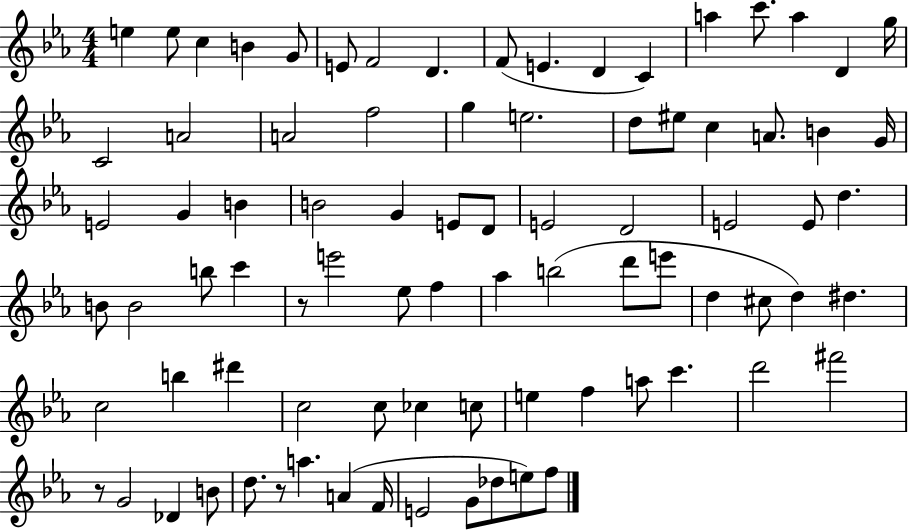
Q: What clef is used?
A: treble